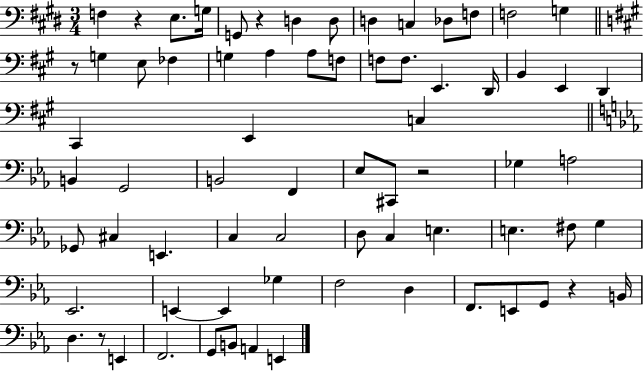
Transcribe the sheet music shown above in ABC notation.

X:1
T:
M:3/4
L:1/8
K:E clef=bass
=F,2 z2 E,3/2 =G,/2 | =G,, z2 =D,2 =D, | =D,2 =C,2 _D, =F, | =F,4 =G,2 ||
K:A clef=bass
z =G,2 E, _F,2 | =G,2 A,2 A, =F, | =F, =F,3/2 E,,3 D,,/2 | B,,2 E,,2 D,,2 |
C,,2 E,,2 =C,2 ||
K:Eb clef=bass
=B,,2 G,,4 | =B,,4 F,,2 | E, ^C,, z4 | _G,2 =A,4 |
_G,, ^C,2 =E,,3 | C,2 C,4 | D, C,2 =E,3 | =E,3 ^F, G,2 |
E,,6 | =E,,2- =E,,2 _G,2 | F,4 D,2 | F,,3/2 =E,, G,, z2 =B,,/2 |
D,3 z =E,,2 | F,,6 | G,, =B,, =A,,2 =E,,2 |]